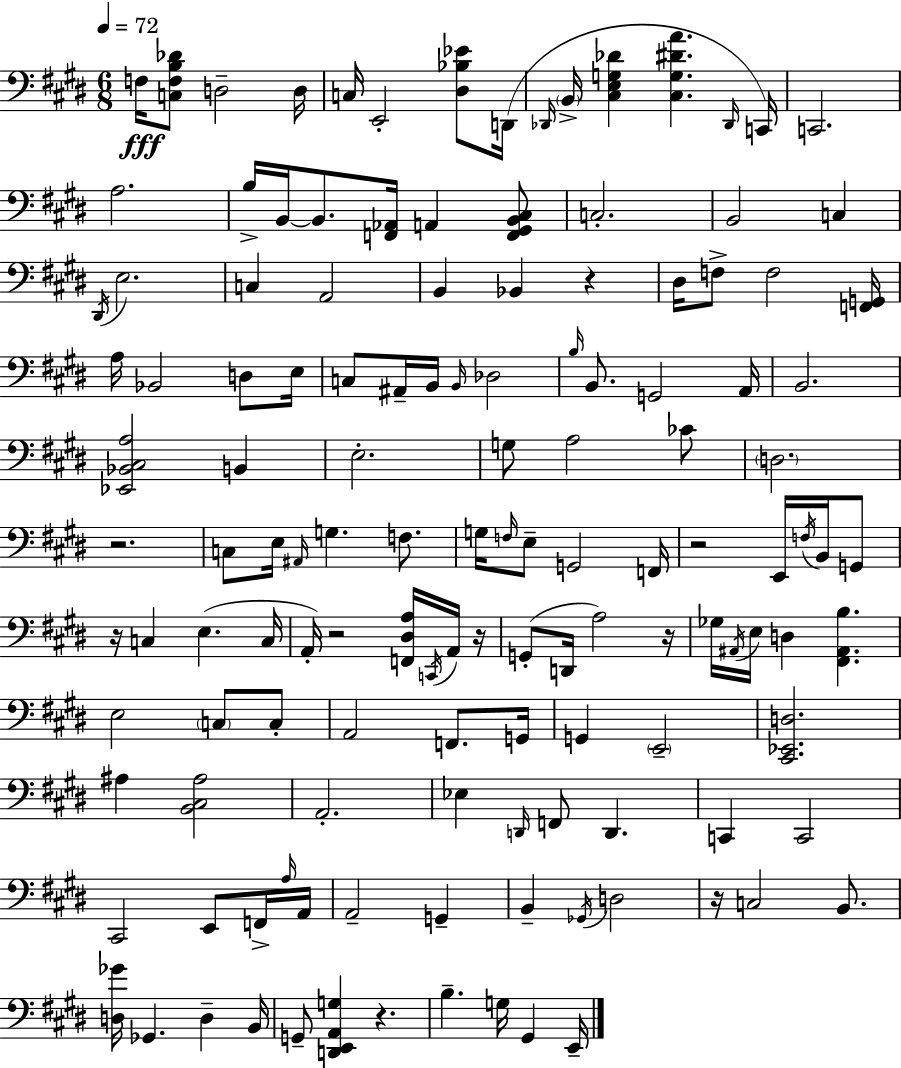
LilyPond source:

{
  \clef bass
  \numericTimeSignature
  \time 6/8
  \key e \major
  \tempo 4 = 72
  f16\fff <c f b des'>8 d2-- d16 | c16 e,2-. <dis bes ees'>8 d,16( | \grace { des,16 } \parenthesize b,16-> <cis e g des'>4 <cis g dis' a'>4. \grace { des,16 }) c,16 | c,2. | \break a2. | b16-> b,16~ b,8. <f, aes,>16 a,4 <f, gis, b, cis>8 | c2.-. | b,2 c4 | \break \acciaccatura { dis,16 } e2. | c4 a,2 | b,4 bes,4 r4 | dis16 f8-> f2 <f, g,>16 | \break a16 bes,2 d8 e16 | c8 ais,16-- b,16 \grace { b,16 } des2 | \grace { b16 } b,8. g,2 a,16 | b,2. | \break <ees, bes, cis a>2 b,4 | e2.-. | g8 a2 ces'8 | \parenthesize d2. | \break r2. | c8 e16 \grace { ais,16 } g4. f8. | g16 \grace { f16 } e8-- g,2 f,16 | r2 e,16 \acciaccatura { f16 } b,16 g,8 | \break r16 c4 e4.( c16 | a,16-.) r2 <f, dis a>16 \acciaccatura { c,16 } a,16 r16 | g,8-.( d,16 a2) r16 | ges16 \acciaccatura { ais,16 } e16 d4 <fis, ais, b>4. | \break e2 \parenthesize c8 c8-. | a,2 f,8. g,16 | g,4 \parenthesize e,2-- | <cis, ees, d>2. | \break ais4 <b, cis ais>2 | a,2.-. | ees4 \grace { d,16 } f,8 d,4. | c,4 c,2 | \break cis,2 e,8 f,16-> \grace { a16 } a,16 | a,2-- g,4-- | b,4-- \acciaccatura { ges,16 } d2 | r16 c2 b,8. | \break <d ges'>16 ges,4. d4-- b,16 | g,8-- <d, e, a, g>4 r4. | b4.-- g16 gis,4 e,16-- | \bar "|."
}